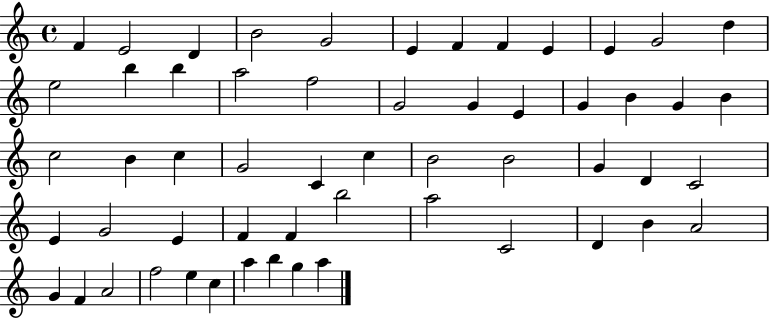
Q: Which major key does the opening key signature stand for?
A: C major